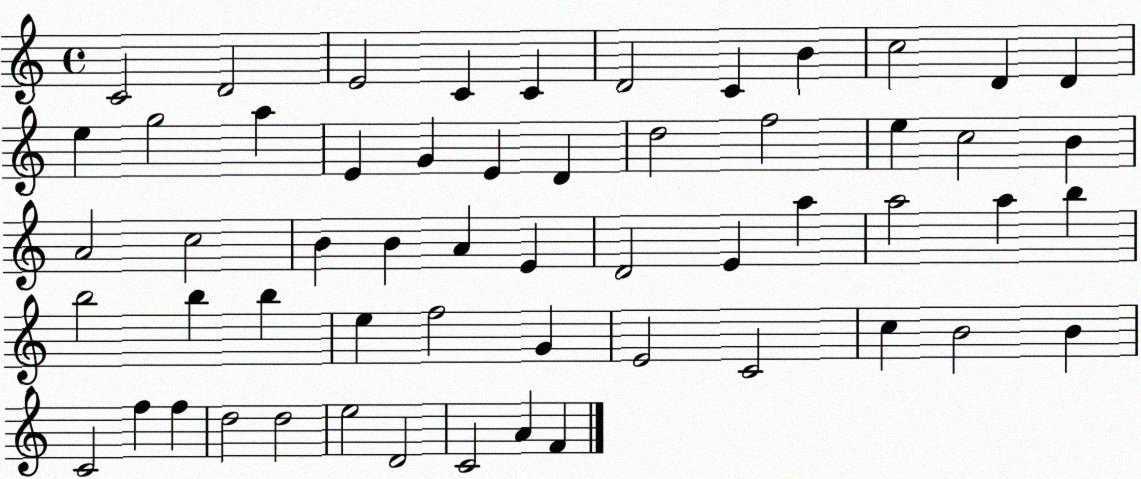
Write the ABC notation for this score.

X:1
T:
M:C
L:1/8
K:C
C4 D4 | E4 C2 C2 | D4 C2 B2 | c4 D2 D2 |
e2 g4 a2 | E2 G2 E2 D2 | d4 f4 | e2 c4 B2 |
A4 c4 | B2 B2 A2 E2 | D4 E2 a2 | a4 a2 b2 |
b4 b2 b2 | e2 f4 G2 | E4 C4 | c2 B4 B2 |
C4 f2 f2 | d4 d4 | e4 D4 | C4 A2 F2 |]